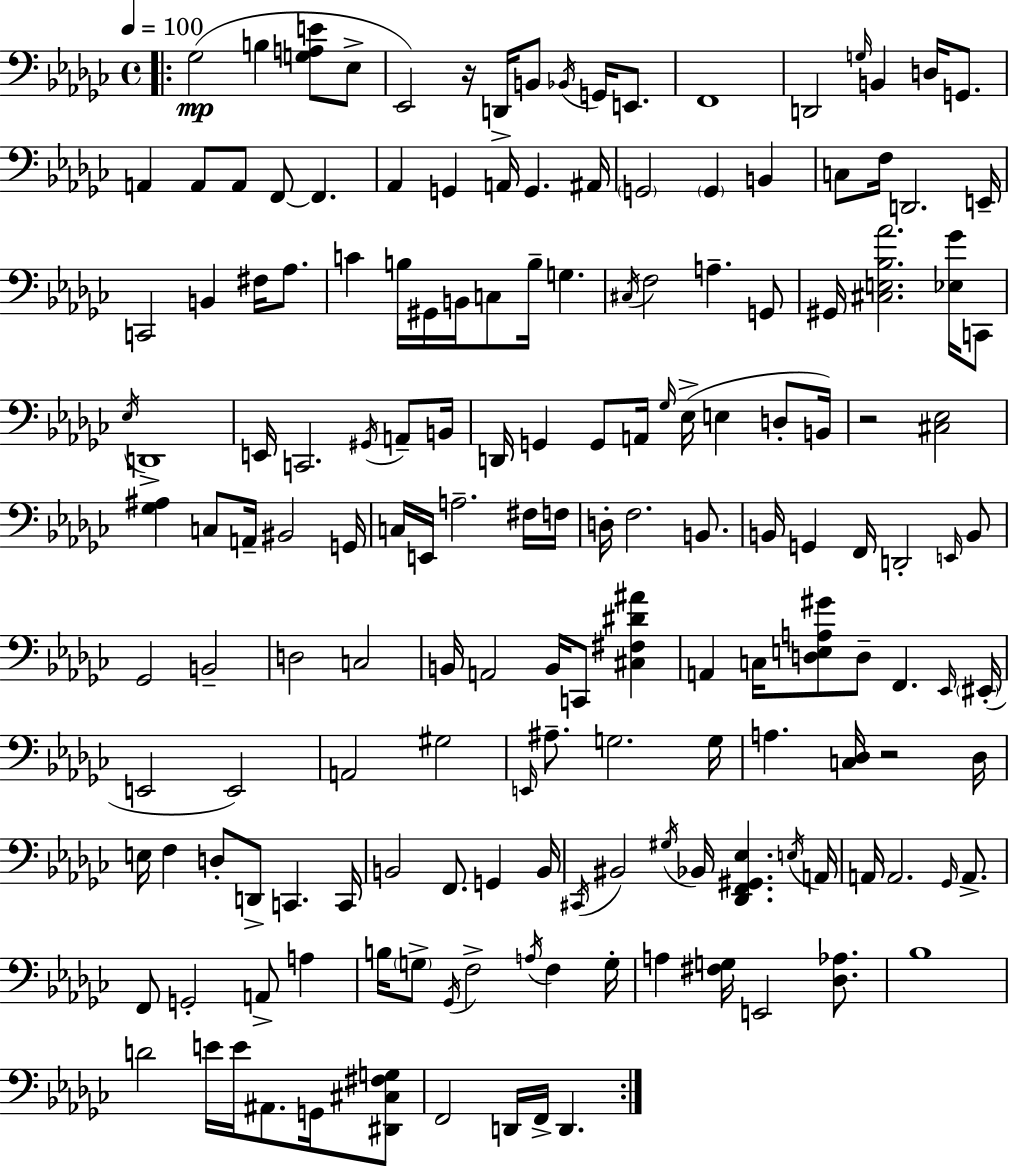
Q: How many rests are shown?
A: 3